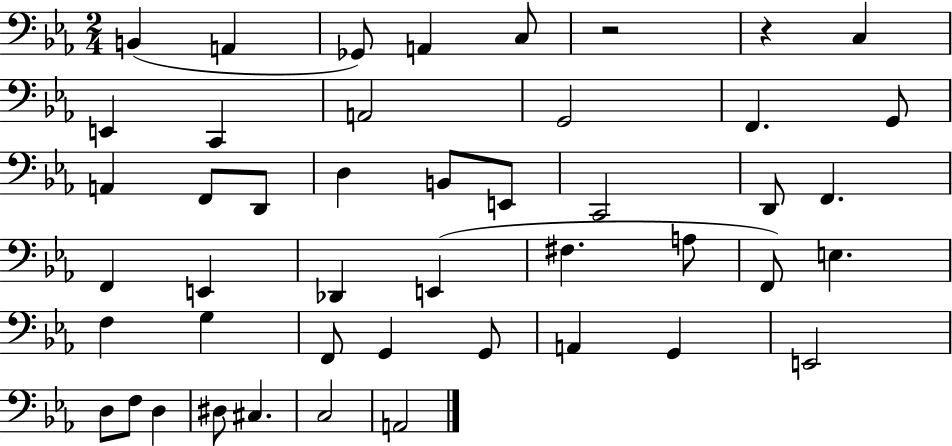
X:1
T:
M:2/4
L:1/8
K:Eb clef=bass
(=B,,2 =A,,2 | _G,,) =A,,2 C, | z4 | z2 C,2 |
=E,,2 C,,2 | =A,,4 | G,,4 | F,,3 G,, |
=A,,2 F,, D,, | D,2 =B,, =E,, | C,,4 | D,, F,,3 |
F,,2 =E,,2 | _D,,2 (=E,,2 | ^F,3 =A, | F,,) =E,3 |
F,2 G,2 | F,, G,,2 G,, | =A,,2 G,,2 | =E,,4 |
D, F, D,2 | ^D, ^C,3 | C,4 | =A,,4 |]